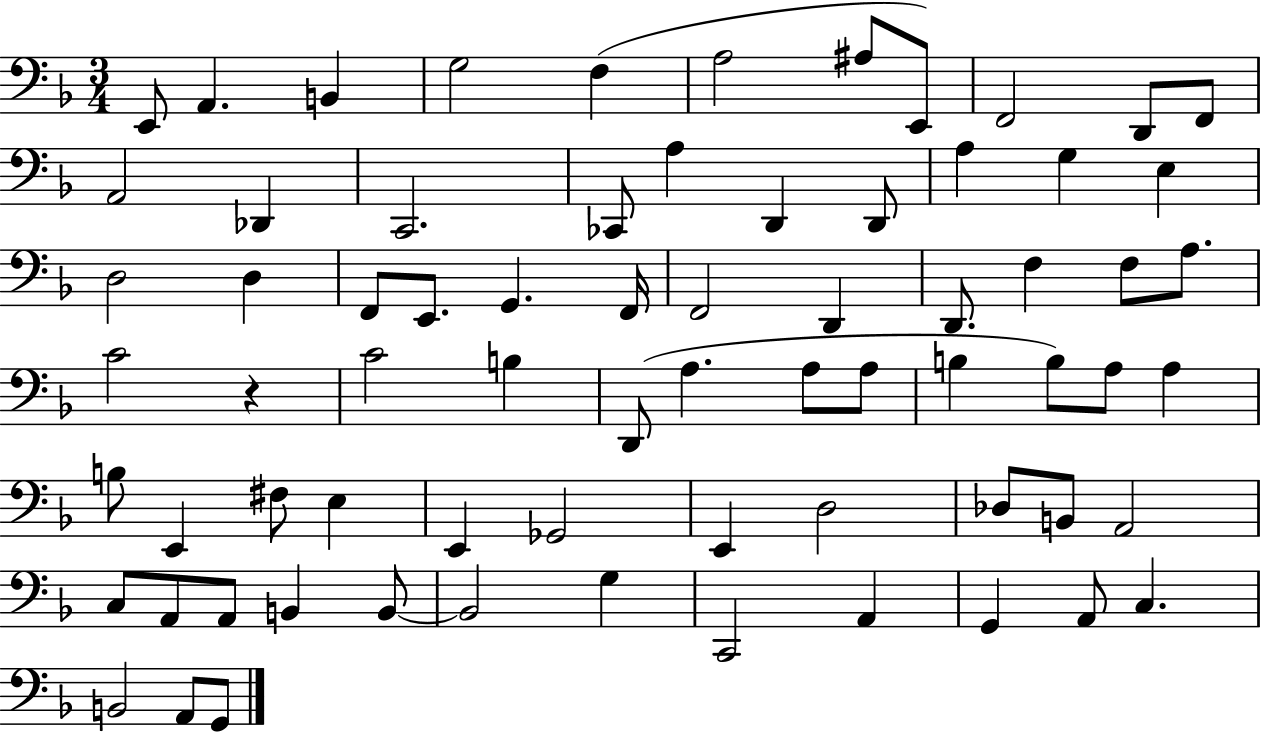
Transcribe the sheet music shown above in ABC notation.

X:1
T:
M:3/4
L:1/8
K:F clef=bass
E,, A,,3 =B,,2 | G,4 (F,2 | A,4 ^A, E,,) | F,,4 D,, F,, |
A,,4 _D,,2 | C,,6 | _C,, A,2 D,,2 D,, | A,2 G,2 E,2 |
D,4 D,2 | F,, E,,3/2 G,,3 F,,/2 | F,,4 D,,2 | D,,3/2 F,2 F, A,3/2 |
C4 z2 | C4 =B,2 | (D,, A,3 A, A, | =B,2 =B,) A, A,2 |
=B, E,,2 ^F, E,2 | E,,2 _G,,4 | E,,2 D,4 | _D, =B,, A,,4 |
C, A,, A,, =B,,2 =B,,- | =B,,4 G,2 | C,,4 A,,2 | G,,2 A,, C,3 |
=B,,4 A,, G,, |]